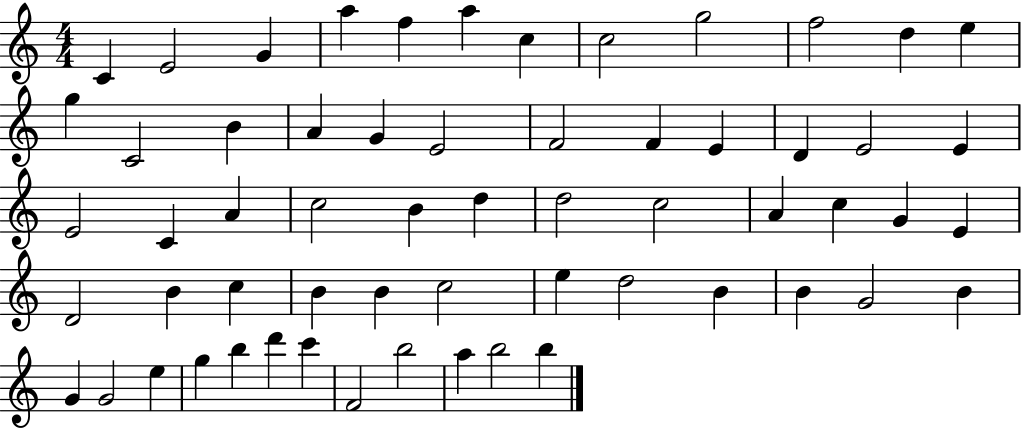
C4/q E4/h G4/q A5/q F5/q A5/q C5/q C5/h G5/h F5/h D5/q E5/q G5/q C4/h B4/q A4/q G4/q E4/h F4/h F4/q E4/q D4/q E4/h E4/q E4/h C4/q A4/q C5/h B4/q D5/q D5/h C5/h A4/q C5/q G4/q E4/q D4/h B4/q C5/q B4/q B4/q C5/h E5/q D5/h B4/q B4/q G4/h B4/q G4/q G4/h E5/q G5/q B5/q D6/q C6/q F4/h B5/h A5/q B5/h B5/q